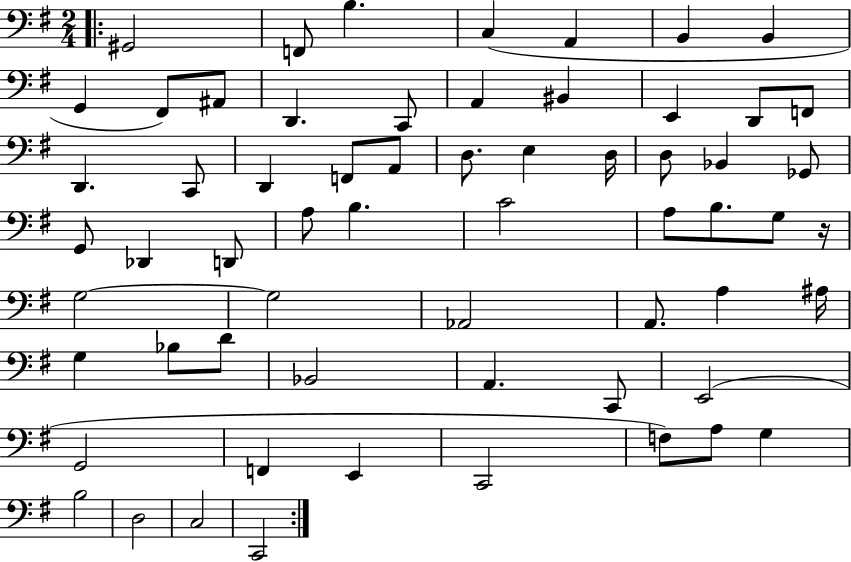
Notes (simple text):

G#2/h F2/e B3/q. C3/q A2/q B2/q B2/q G2/q F#2/e A#2/e D2/q. C2/e A2/q B#2/q E2/q D2/e F2/e D2/q. C2/e D2/q F2/e A2/e D3/e. E3/q D3/s D3/e Bb2/q Gb2/e G2/e Db2/q D2/e A3/e B3/q. C4/h A3/e B3/e. G3/e R/s G3/h G3/h Ab2/h A2/e. A3/q A#3/s G3/q Bb3/e D4/e Bb2/h A2/q. C2/e E2/h G2/h F2/q E2/q C2/h F3/e A3/e G3/q B3/h D3/h C3/h C2/h